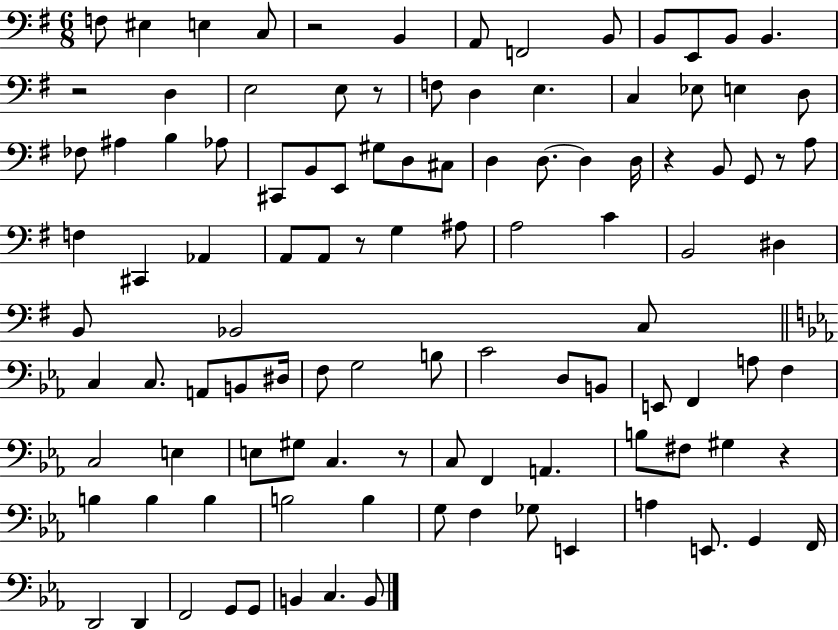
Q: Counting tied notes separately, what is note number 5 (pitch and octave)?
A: B2